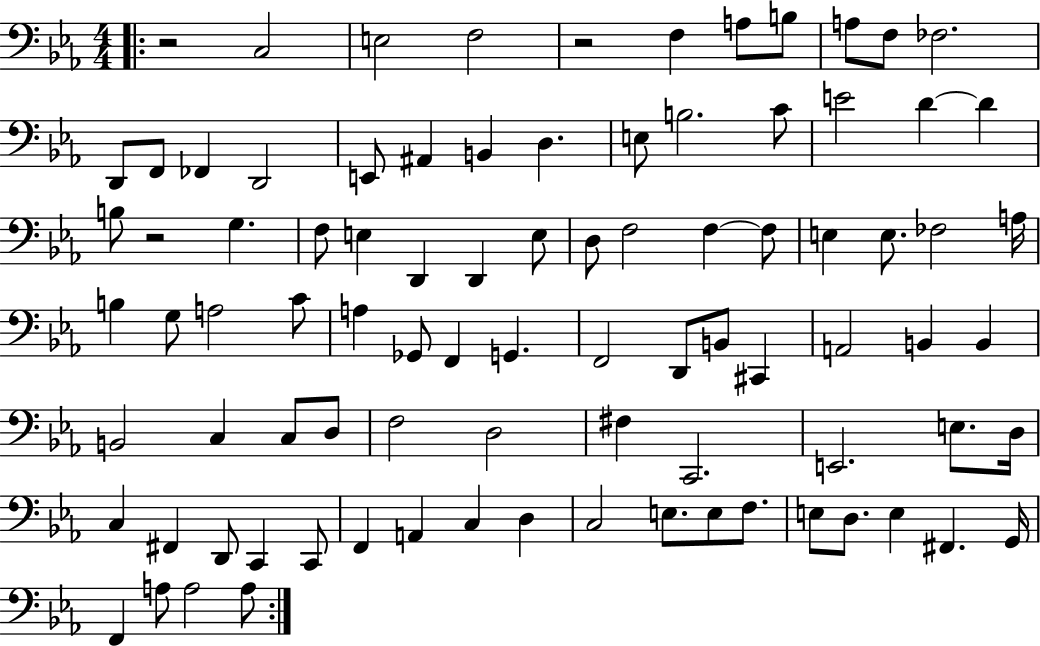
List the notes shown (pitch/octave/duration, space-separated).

R/h C3/h E3/h F3/h R/h F3/q A3/e B3/e A3/e F3/e Fb3/h. D2/e F2/e Fb2/q D2/h E2/e A#2/q B2/q D3/q. E3/e B3/h. C4/e E4/h D4/q D4/q B3/e R/h G3/q. F3/e E3/q D2/q D2/q E3/e D3/e F3/h F3/q F3/e E3/q E3/e. Fb3/h A3/s B3/q G3/e A3/h C4/e A3/q Gb2/e F2/q G2/q. F2/h D2/e B2/e C#2/q A2/h B2/q B2/q B2/h C3/q C3/e D3/e F3/h D3/h F#3/q C2/h. E2/h. E3/e. D3/s C3/q F#2/q D2/e C2/q C2/e F2/q A2/q C3/q D3/q C3/h E3/e. E3/e F3/e. E3/e D3/e. E3/q F#2/q. G2/s F2/q A3/e A3/h A3/e